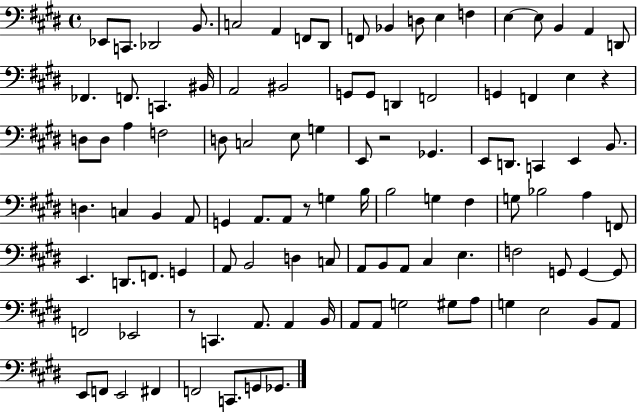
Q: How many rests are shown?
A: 4